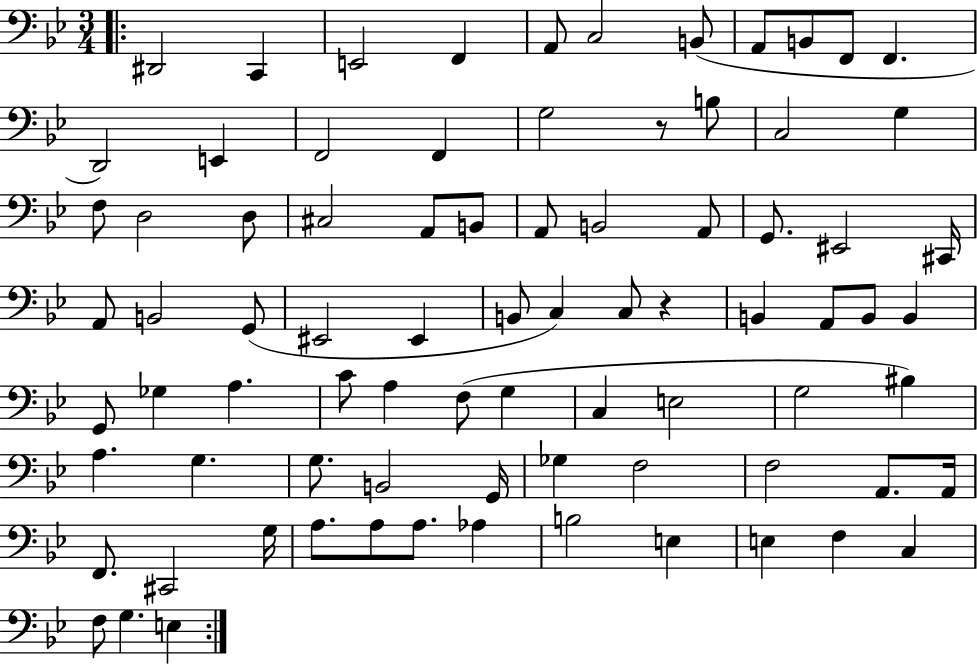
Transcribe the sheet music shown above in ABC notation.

X:1
T:
M:3/4
L:1/8
K:Bb clef=bass
|: ^D,,4 C,,2 | =E,,4 F,,2 | A,, C,4 (=B,, | A,, =B,, F,, F,,3 |
D,,4) =E,,2 | F,,4 F,,2 | G,4 z =B, | C,4 G,2 |
F, D,4 D, | ^C,4 A,, =B,, | A,, =B,,4 A,, | G,,3/2 ^E,,4 ^C,,/2 |
A,, =B,,4 (G,, | ^E,,4 ^E,,2 | =B,, C,2) C, z2 | =B,,2 A,, =B,, =B,,2 |
G,, _G,2 A,3 | C A,2 (F, G,2 | C,2 =E,4 | G,4 ^B,2) |
A,3 G,3 | G,3/2 =B,,4 G,,/2 | _G,2 F,4 | F,4 A,,3/2 A,,/2 |
F,,3/2 ^C,,4 G,/2 | A,3/2 A, A,3/2 _A,2 | =B,4 =E,2 | =E,2 F,2 C,2 |
F, G,3 =E,2 :|